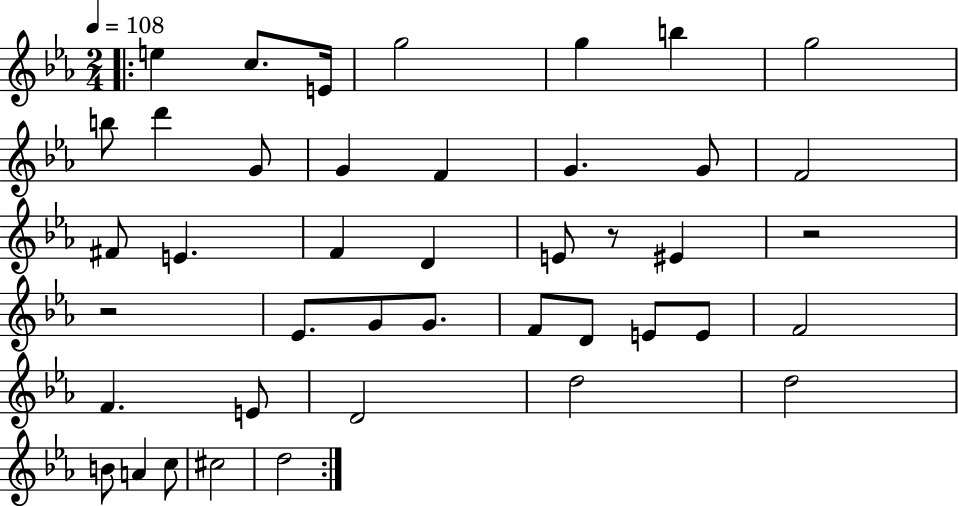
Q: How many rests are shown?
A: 3